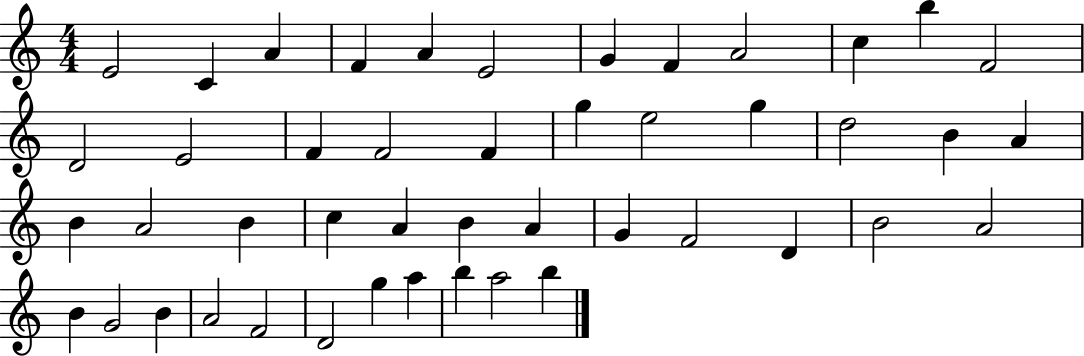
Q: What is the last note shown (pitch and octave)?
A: B5